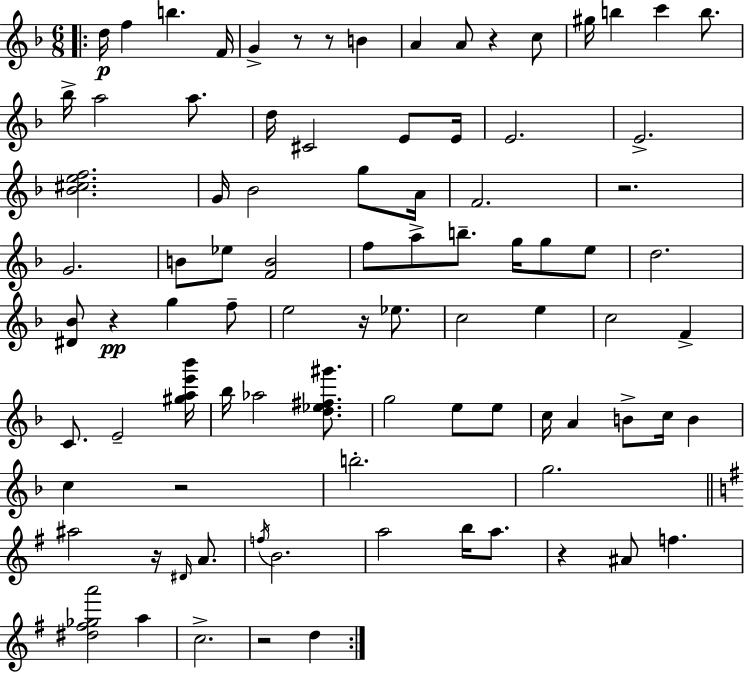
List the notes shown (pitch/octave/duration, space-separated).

D5/s F5/q B5/q. F4/s G4/q R/e R/e B4/q A4/q A4/e R/q C5/e G#5/s B5/q C6/q B5/e. Bb5/s A5/h A5/e. D5/s C#4/h E4/e E4/s E4/h. E4/h. [Bb4,C#5,E5,F5]/h. G4/s Bb4/h G5/e A4/s F4/h. R/h. G4/h. B4/e Eb5/e [F4,B4]/h F5/e A5/e B5/e. G5/s G5/e E5/e D5/h. [D#4,Bb4]/e R/q G5/q F5/e E5/h R/s Eb5/e. C5/h E5/q C5/h F4/q C4/e. E4/h [G#5,A5,E6,Bb6]/s Bb5/s Ab5/h [D5,Eb5,F#5,G#6]/e. G5/h E5/e E5/e C5/s A4/q B4/e C5/s B4/q C5/q R/h B5/h. G5/h. A#5/h R/s {D#4/s} A4/e. {F5/s} B4/h. A5/h B5/s A5/e. R/q A#4/e F5/q. [D#5,F#5,Gb5,A6]/h A5/q C5/h. R/h D5/q